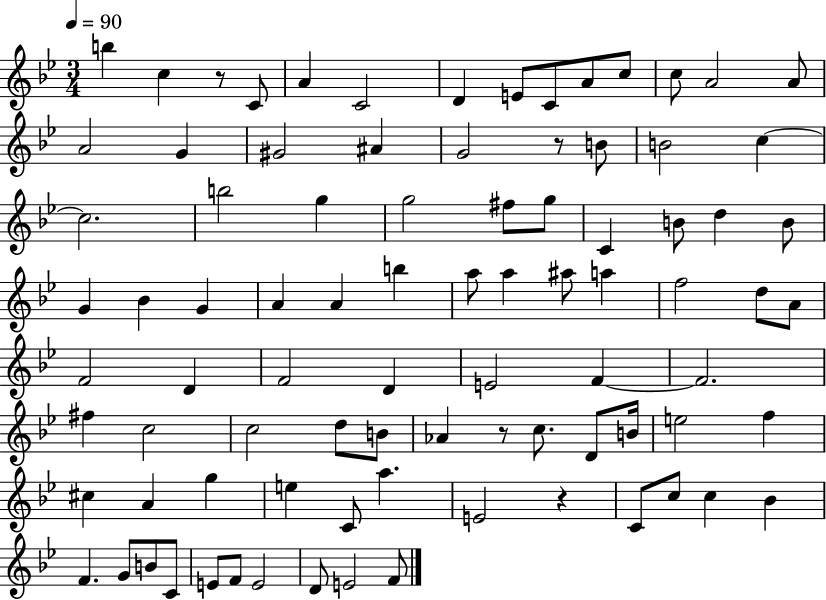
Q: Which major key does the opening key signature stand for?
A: Bb major